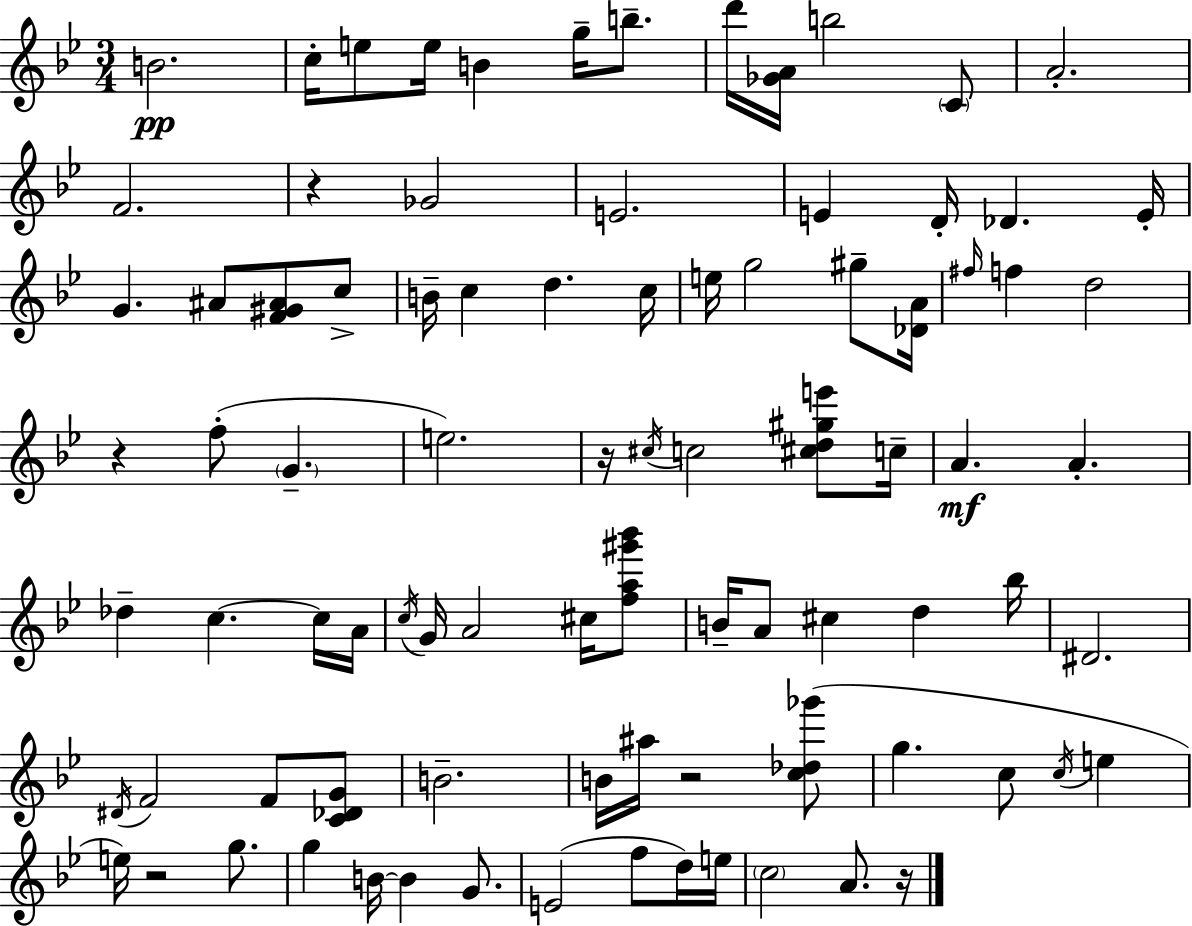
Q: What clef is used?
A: treble